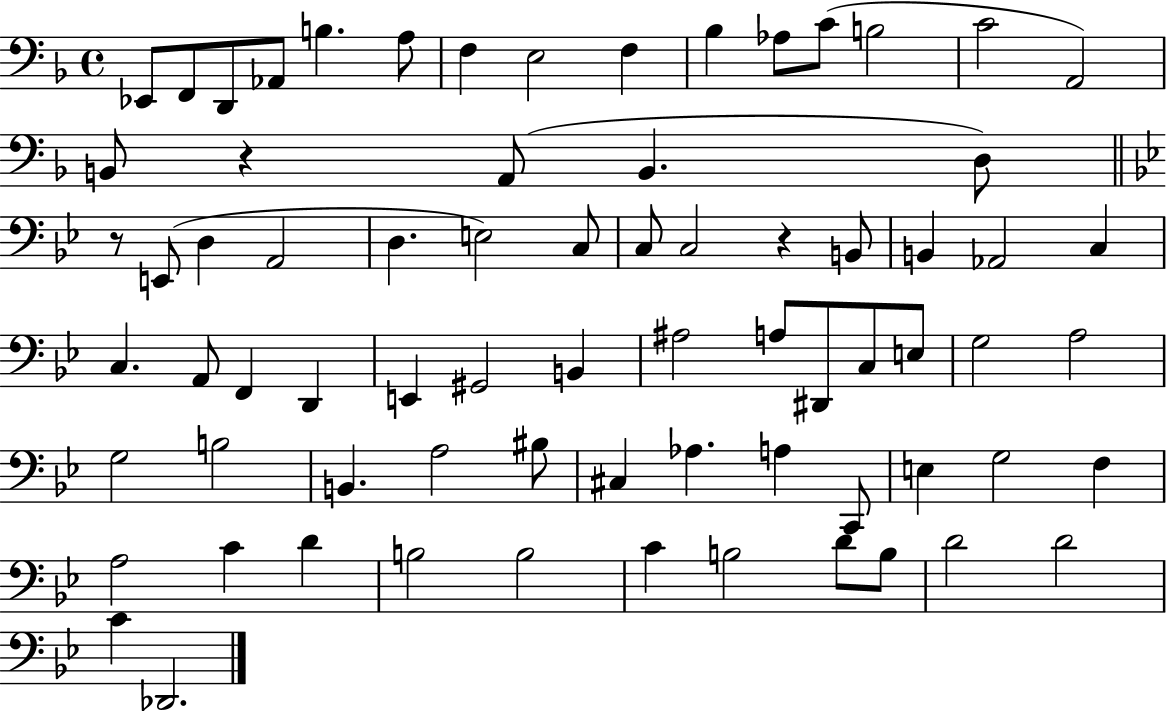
{
  \clef bass
  \time 4/4
  \defaultTimeSignature
  \key f \major
  ees,8 f,8 d,8 aes,8 b4. a8 | f4 e2 f4 | bes4 aes8 c'8( b2 | c'2 a,2) | \break b,8 r4 a,8( b,4. d8) | \bar "||" \break \key bes \major r8 e,8( d4 a,2 | d4. e2) c8 | c8 c2 r4 b,8 | b,4 aes,2 c4 | \break c4. a,8 f,4 d,4 | e,4 gis,2 b,4 | ais2 a8 dis,8 c8 e8 | g2 a2 | \break g2 b2 | b,4. a2 bis8 | cis4 aes4. a4 c,8 | e4 g2 f4 | \break a2 c'4 d'4 | b2 b2 | c'4 b2 d'8 b8 | d'2 d'2 | \break c'4 des,2. | \bar "|."
}